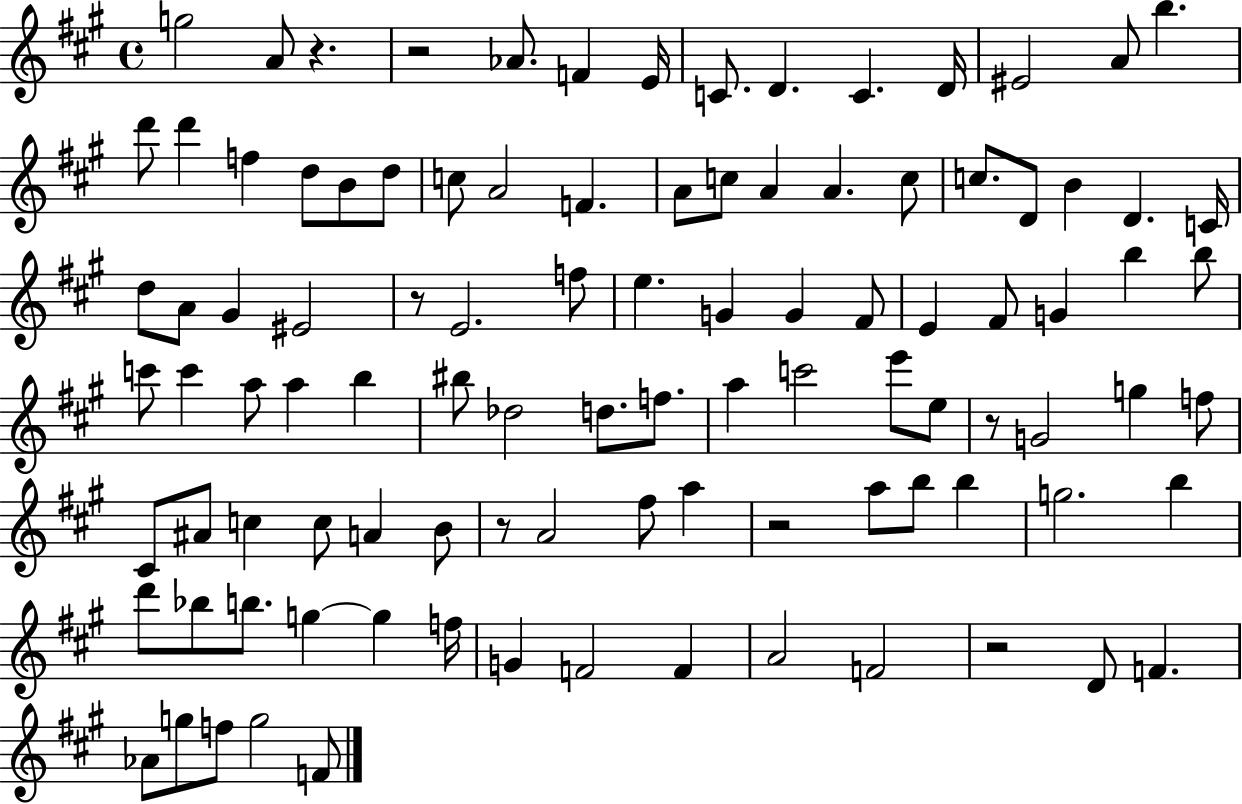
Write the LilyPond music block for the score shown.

{
  \clef treble
  \time 4/4
  \defaultTimeSignature
  \key a \major
  g''2 a'8 r4. | r2 aes'8. f'4 e'16 | c'8. d'4. c'4. d'16 | eis'2 a'8 b''4. | \break d'''8 d'''4 f''4 d''8 b'8 d''8 | c''8 a'2 f'4. | a'8 c''8 a'4 a'4. c''8 | c''8. d'8 b'4 d'4. c'16 | \break d''8 a'8 gis'4 eis'2 | r8 e'2. f''8 | e''4. g'4 g'4 fis'8 | e'4 fis'8 g'4 b''4 b''8 | \break c'''8 c'''4 a''8 a''4 b''4 | bis''8 des''2 d''8. f''8. | a''4 c'''2 e'''8 e''8 | r8 g'2 g''4 f''8 | \break cis'8 ais'8 c''4 c''8 a'4 b'8 | r8 a'2 fis''8 a''4 | r2 a''8 b''8 b''4 | g''2. b''4 | \break d'''8 bes''8 b''8. g''4~ g''4 f''16 | g'4 f'2 f'4 | a'2 f'2 | r2 d'8 f'4. | \break aes'8 g''8 f''8 g''2 f'8 | \bar "|."
}